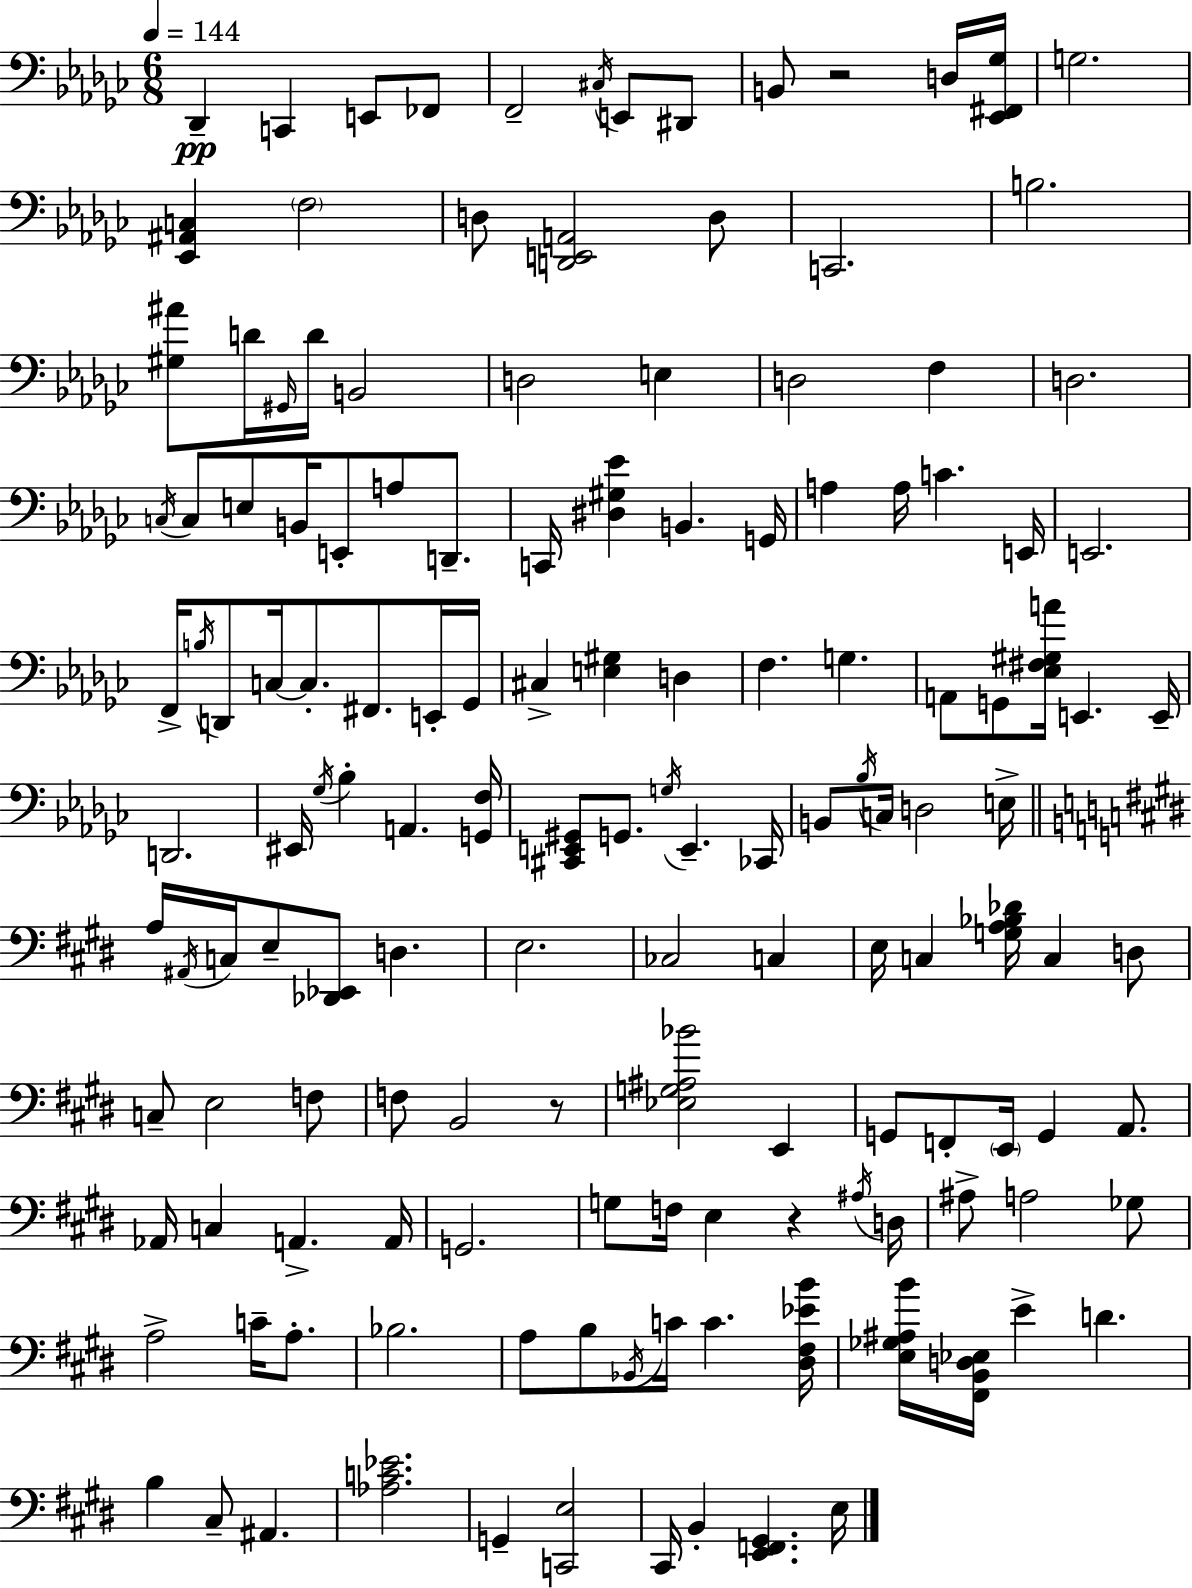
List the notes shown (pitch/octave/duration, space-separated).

Db2/q C2/q E2/e Fb2/e F2/h {C#3/s} E2/e D#2/e B2/e R/h D3/s [Eb2,F#2,Gb3]/s G3/h. [Eb2,A#2,C3]/q F3/h D3/e [D2,E2,A2]/h D3/e C2/h. B3/h. [G#3,A#4]/e D4/s {G#2/s} D4/s B2/h D3/h E3/q D3/h F3/q D3/h. {C3/s} C3/e E3/e B2/s E2/e A3/e D2/e. C2/s [D#3,G#3,Eb4]/q B2/q. G2/s A3/q A3/s C4/q. E2/s E2/h. F2/s {B3/s} D2/e C3/s C3/e. F#2/e. E2/s Gb2/s C#3/q [E3,G#3]/q D3/q F3/q. G3/q. A2/e G2/e [Eb3,F#3,G#3,A4]/s E2/q. E2/s D2/h. E#2/s {Gb3/s} Bb3/q A2/q. [G2,F3]/s [C#2,E2,G#2]/e G2/e. {G3/s} E2/q. Cb2/s B2/e {Bb3/s} C3/s D3/h E3/s A3/s {A#2/s} C3/s E3/e [Db2,Eb2]/e D3/q. E3/h. Cb3/h C3/q E3/s C3/q [G3,A3,Bb3,Db4]/s C3/q D3/e C3/e E3/h F3/e F3/e B2/h R/e [Eb3,G3,A#3,Bb4]/h E2/q G2/e F2/e E2/s G2/q A2/e. Ab2/s C3/q A2/q. A2/s G2/h. G3/e F3/s E3/q R/q {A#3/s} D3/s A#3/e A3/h Gb3/e A3/h C4/s A3/e. Bb3/h. A3/e B3/e {Bb2/s} C4/s C4/q. [D#3,F#3,Eb4,B4]/s [E3,Gb3,A#3,B4]/s [F#2,B2,D3,Eb3]/s E4/q D4/q. B3/q C#3/e A#2/q. [Ab3,C4,Eb4]/h. G2/q [C2,E3]/h C#2/s B2/q [E2,F2,G#2]/q. E3/s